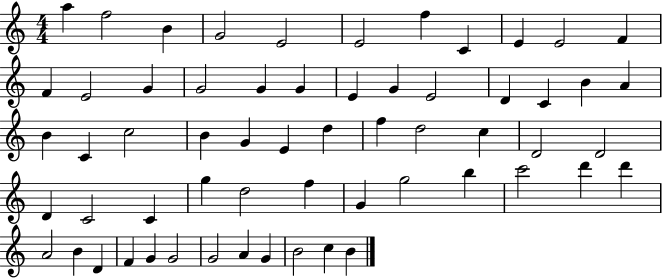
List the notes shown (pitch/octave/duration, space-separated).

A5/q F5/h B4/q G4/h E4/h E4/h F5/q C4/q E4/q E4/h F4/q F4/q E4/h G4/q G4/h G4/q G4/q E4/q G4/q E4/h D4/q C4/q B4/q A4/q B4/q C4/q C5/h B4/q G4/q E4/q D5/q F5/q D5/h C5/q D4/h D4/h D4/q C4/h C4/q G5/q D5/h F5/q G4/q G5/h B5/q C6/h D6/q D6/q A4/h B4/q D4/q F4/q G4/q G4/h G4/h A4/q G4/q B4/h C5/q B4/q